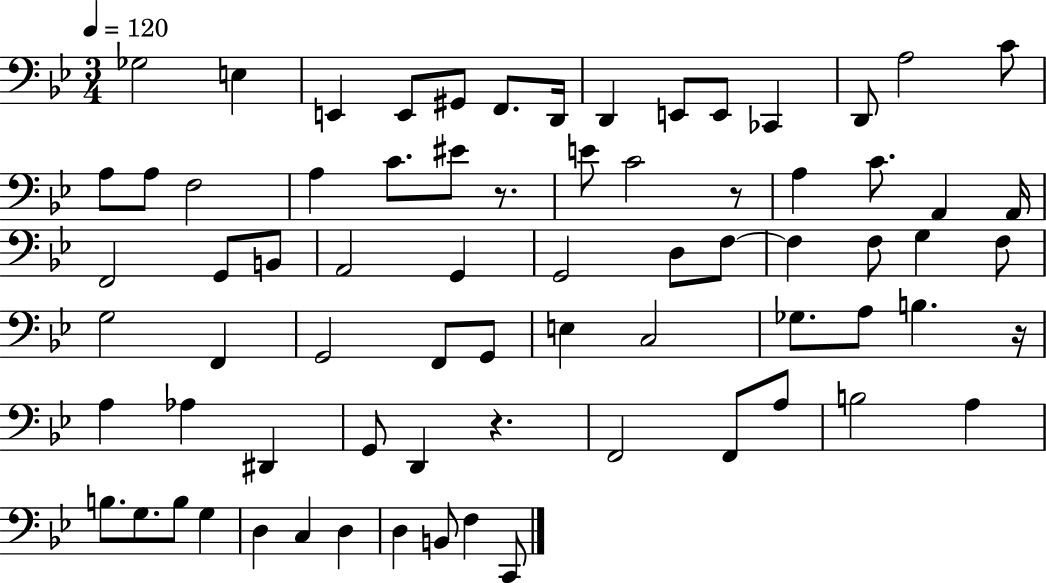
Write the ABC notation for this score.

X:1
T:
M:3/4
L:1/8
Q:1/4=120
K:Bb clef=bass
_G,4 =E,2 | =E,,2 =E,, ^G,, F,,3/2 D,,/2 | D,,2 =E,, =E,, _C,,2 | D,, A,4 C |
A, A, F,4 | A,2 C3/2 ^E z3/2 | =E C4 z | A,2 C3/2 A,,2 A,,/2 |
F,,4 G,, =B,, | A,,4 G,,2 | G,,4 D, F,- | F,2 F, G,2 F, |
G,4 F,,2 | G,,4 F,, G,, | =E,2 C,4 | _G,3/2 A, =B,3 z/2 |
A,2 _A,2 ^D,,2 | G,, D,,2 z3 | F,,4 F,, A, | =B,4 A,2 |
=B,3/2 G,3/2 =B, G,2 | D,2 C,2 D,2 | D,2 =B,, F,2 C,, |]